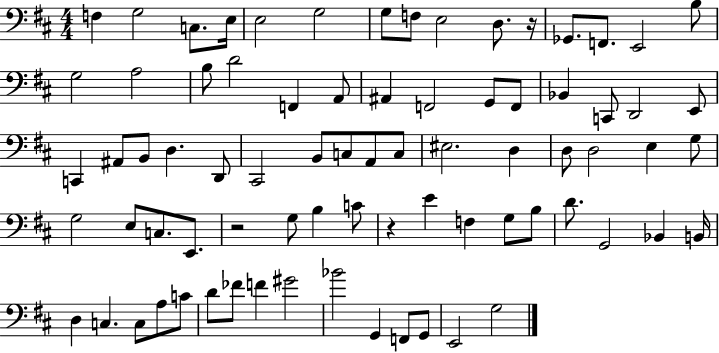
F3/q G3/h C3/e. E3/s E3/h G3/h G3/e F3/e E3/h D3/e. R/s Gb2/e. F2/e. E2/h B3/e G3/h A3/h B3/e D4/h F2/q A2/e A#2/q F2/h G2/e F2/e Bb2/q C2/e D2/h E2/e C2/q A#2/e B2/e D3/q. D2/e C#2/h B2/e C3/e A2/e C3/e E#3/h. D3/q D3/e D3/h E3/q G3/e G3/h E3/e C3/e. E2/e. R/h G3/e B3/q C4/e R/q E4/q F3/q G3/e B3/e D4/e. G2/h Bb2/q B2/s D3/q C3/q. C3/e A3/e C4/e D4/e Fb4/e F4/q G#4/h Bb4/h G2/q F2/e G2/e E2/h G3/h